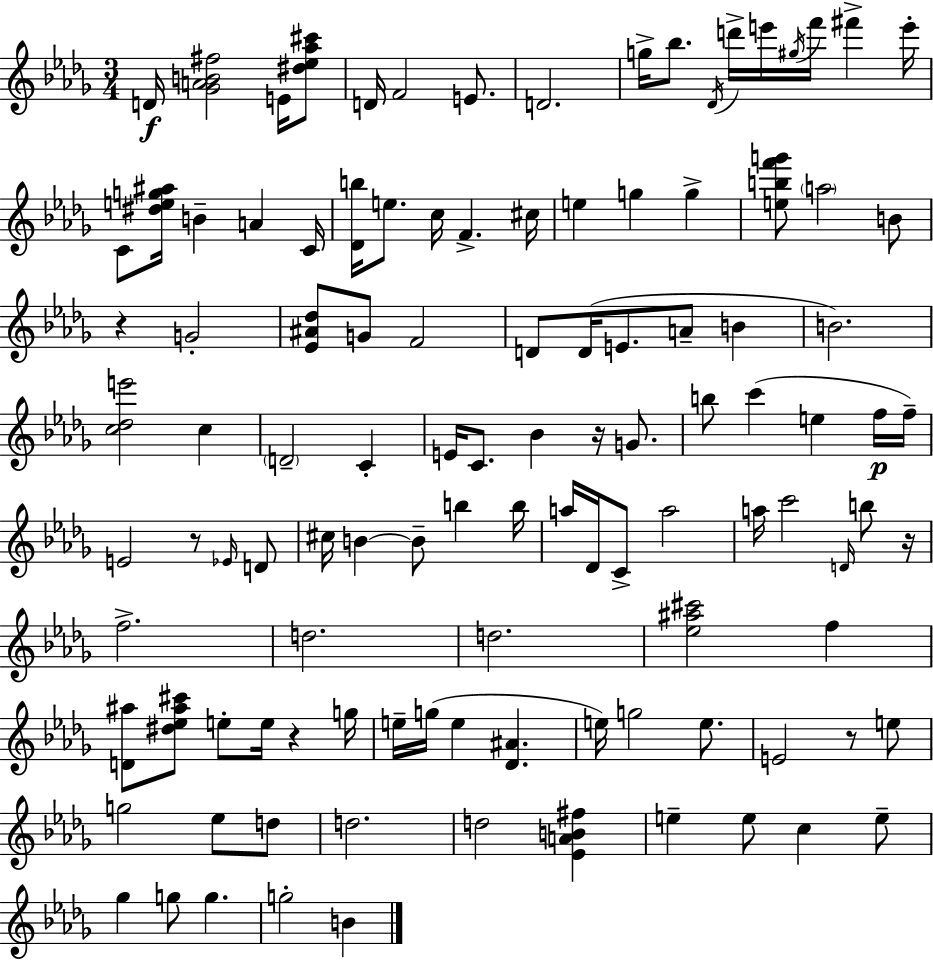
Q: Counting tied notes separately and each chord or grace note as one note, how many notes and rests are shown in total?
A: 112